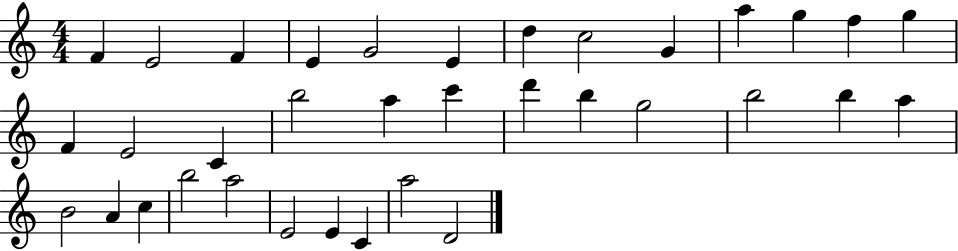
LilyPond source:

{
  \clef treble
  \numericTimeSignature
  \time 4/4
  \key c \major
  f'4 e'2 f'4 | e'4 g'2 e'4 | d''4 c''2 g'4 | a''4 g''4 f''4 g''4 | \break f'4 e'2 c'4 | b''2 a''4 c'''4 | d'''4 b''4 g''2 | b''2 b''4 a''4 | \break b'2 a'4 c''4 | b''2 a''2 | e'2 e'4 c'4 | a''2 d'2 | \break \bar "|."
}